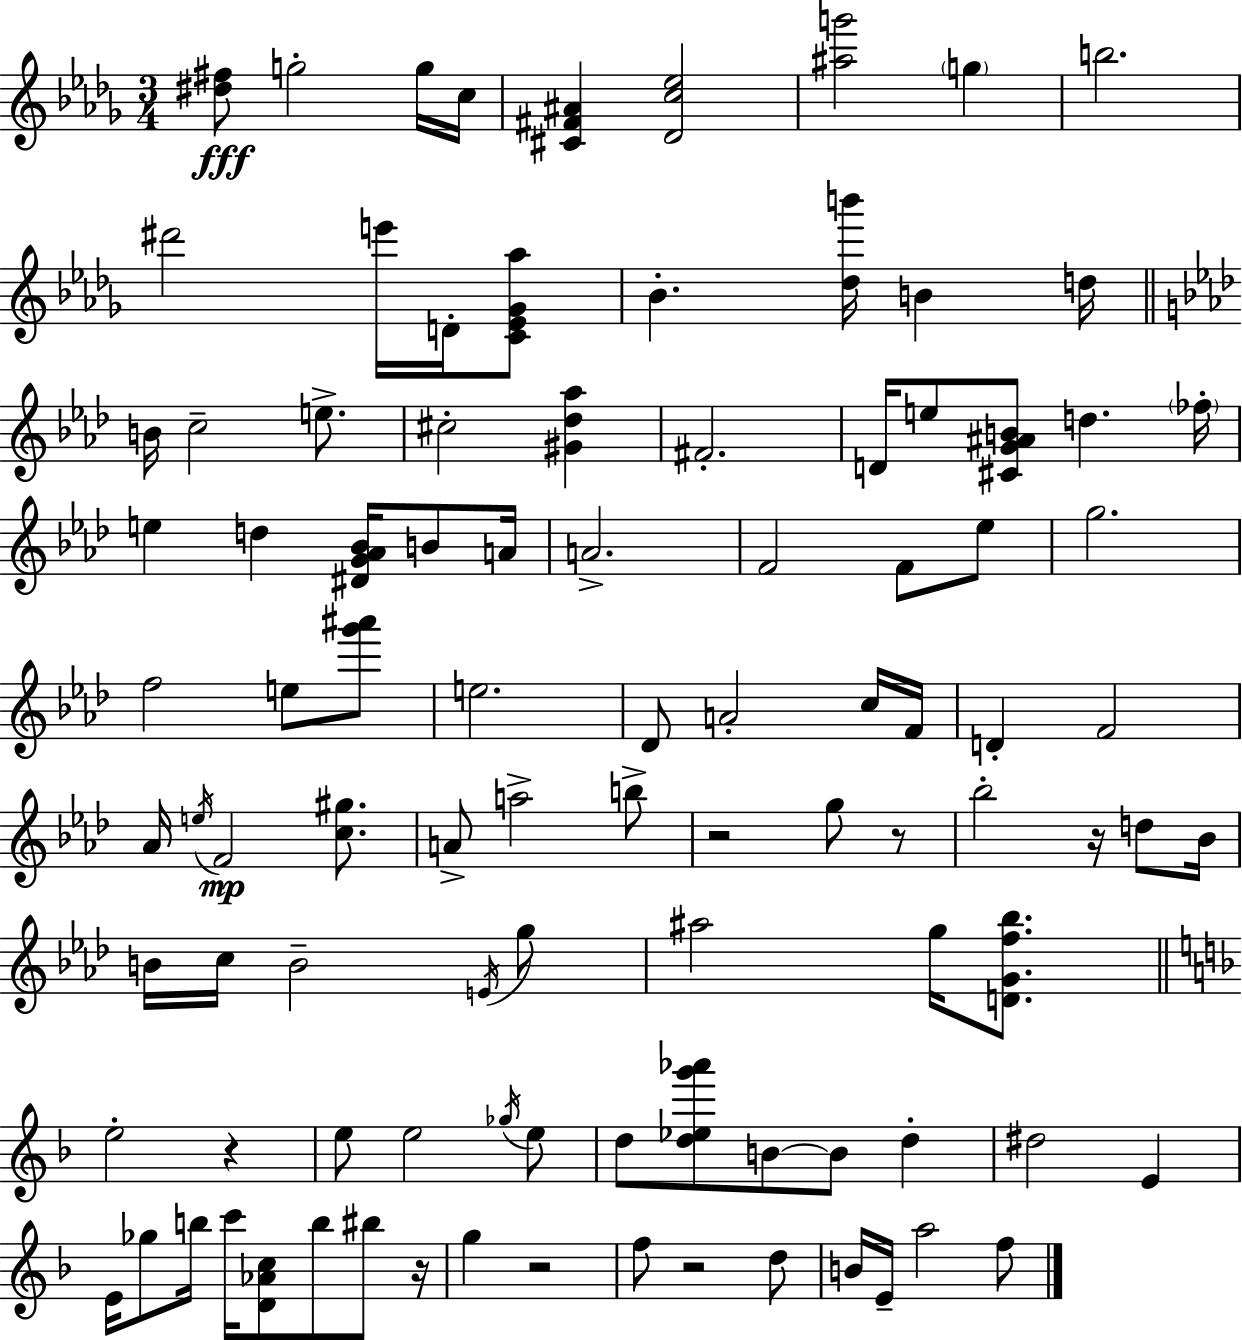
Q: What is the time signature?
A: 3/4